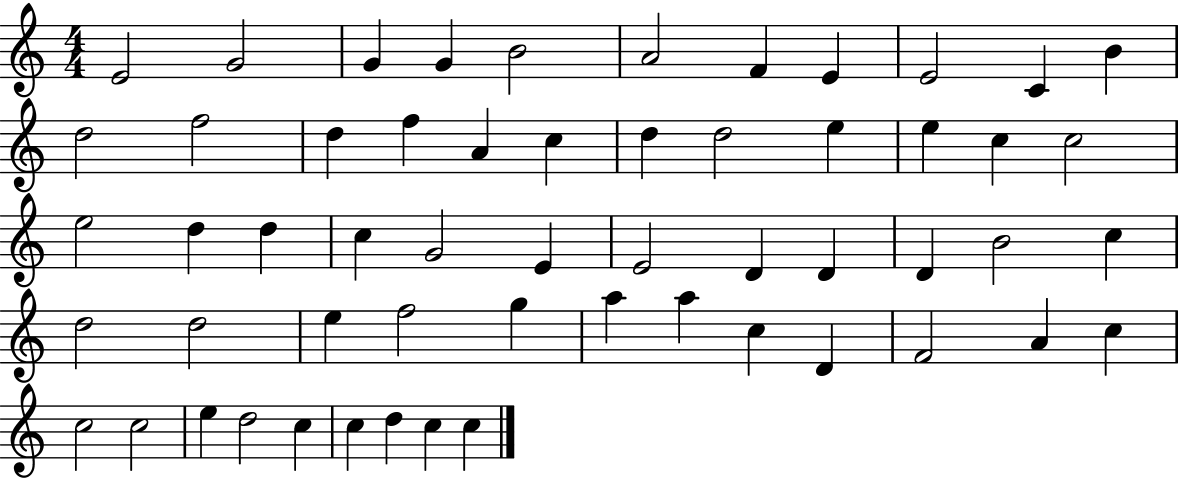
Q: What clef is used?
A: treble